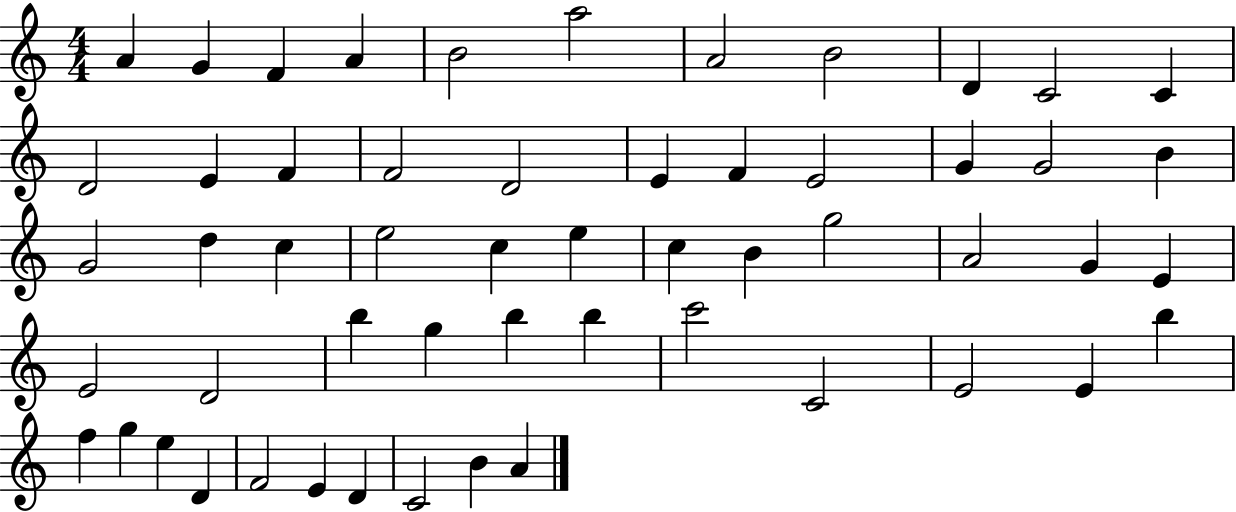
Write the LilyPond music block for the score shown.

{
  \clef treble
  \numericTimeSignature
  \time 4/4
  \key c \major
  a'4 g'4 f'4 a'4 | b'2 a''2 | a'2 b'2 | d'4 c'2 c'4 | \break d'2 e'4 f'4 | f'2 d'2 | e'4 f'4 e'2 | g'4 g'2 b'4 | \break g'2 d''4 c''4 | e''2 c''4 e''4 | c''4 b'4 g''2 | a'2 g'4 e'4 | \break e'2 d'2 | b''4 g''4 b''4 b''4 | c'''2 c'2 | e'2 e'4 b''4 | \break f''4 g''4 e''4 d'4 | f'2 e'4 d'4 | c'2 b'4 a'4 | \bar "|."
}